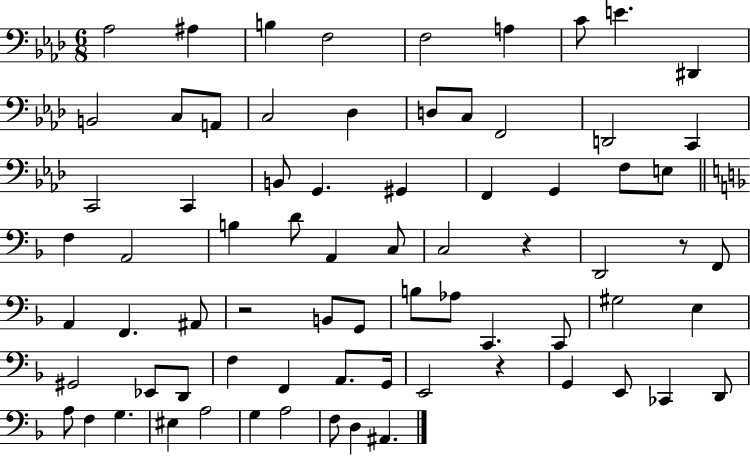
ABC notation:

X:1
T:
M:6/8
L:1/8
K:Ab clef=bass
A,4 ^A,2 | =B,2 F,4 | F,4 =A,2 | C =E3 ^D,,2 |
=B,,4 C, =A,, | C,4 D,2 | =D, C, F,,4 | =D,,4 C,,2 |
C,,4 C,,2 | =B,, G,,3 ^G,,2 | F,,2 G,,2 F, =E, ||
K:F clef=bass
F,2 A,,4 | =B,2 D A,,2 C, | C,4 z2 | D,,4 z F,, |
A,,2 F,,3 ^A,, | z4 =B,, G,, | =B, _A, C,,3 C,, | ^G,4 E,2 |
^G,,4 _E,, D,, | F,2 F,,2 A,,3/2 G,,/2 | E,,4 z2 | G,,2 E,, _C,,2 D,, |
A, F,2 G,3 | ^E,2 A,4 | G,2 A,4 | F, D,2 ^A,,3 |]